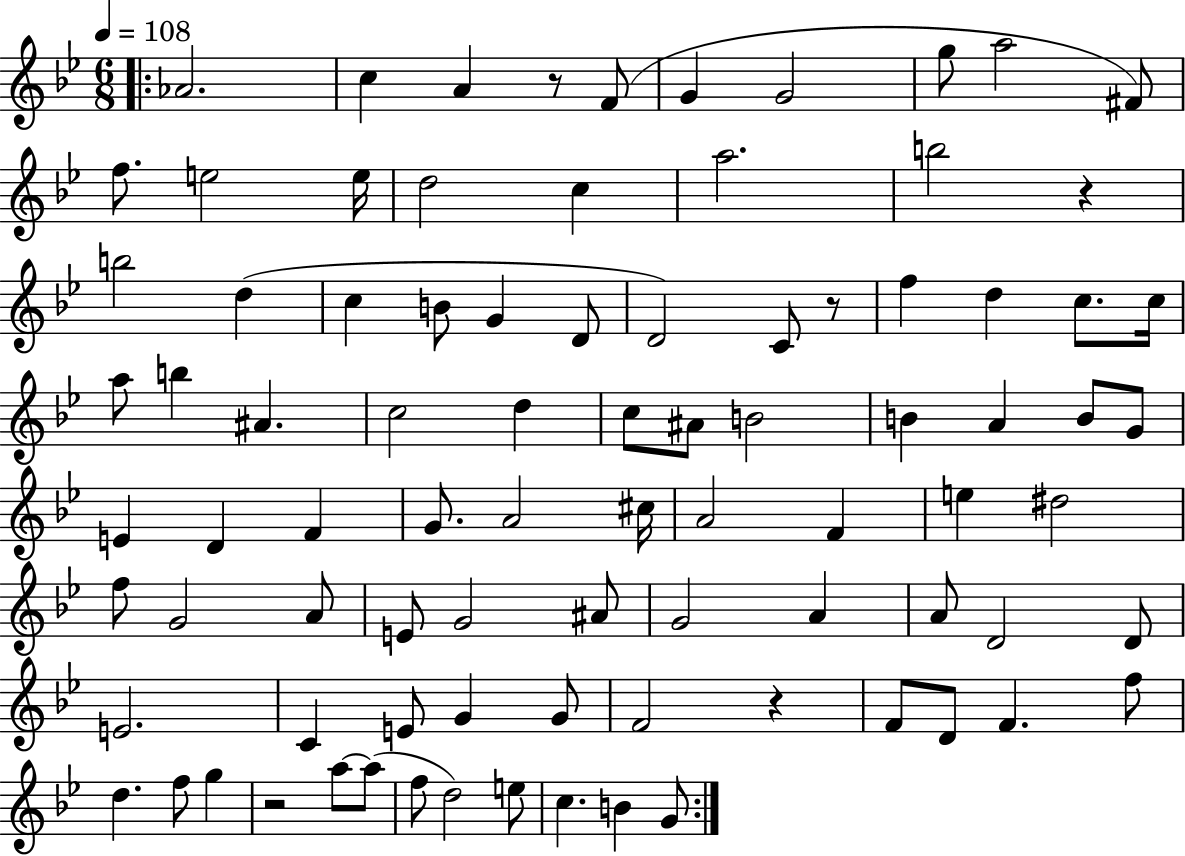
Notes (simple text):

Ab4/h. C5/q A4/q R/e F4/e G4/q G4/h G5/e A5/h F#4/e F5/e. E5/h E5/s D5/h C5/q A5/h. B5/h R/q B5/h D5/q C5/q B4/e G4/q D4/e D4/h C4/e R/e F5/q D5/q C5/e. C5/s A5/e B5/q A#4/q. C5/h D5/q C5/e A#4/e B4/h B4/q A4/q B4/e G4/e E4/q D4/q F4/q G4/e. A4/h C#5/s A4/h F4/q E5/q D#5/h F5/e G4/h A4/e E4/e G4/h A#4/e G4/h A4/q A4/e D4/h D4/e E4/h. C4/q E4/e G4/q G4/e F4/h R/q F4/e D4/e F4/q. F5/e D5/q. F5/e G5/q R/h A5/e A5/e F5/e D5/h E5/e C5/q. B4/q G4/e